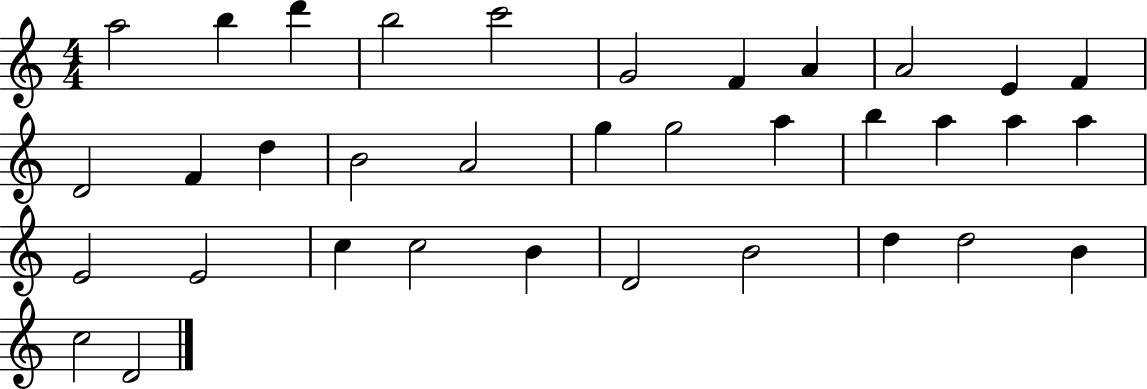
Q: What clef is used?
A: treble